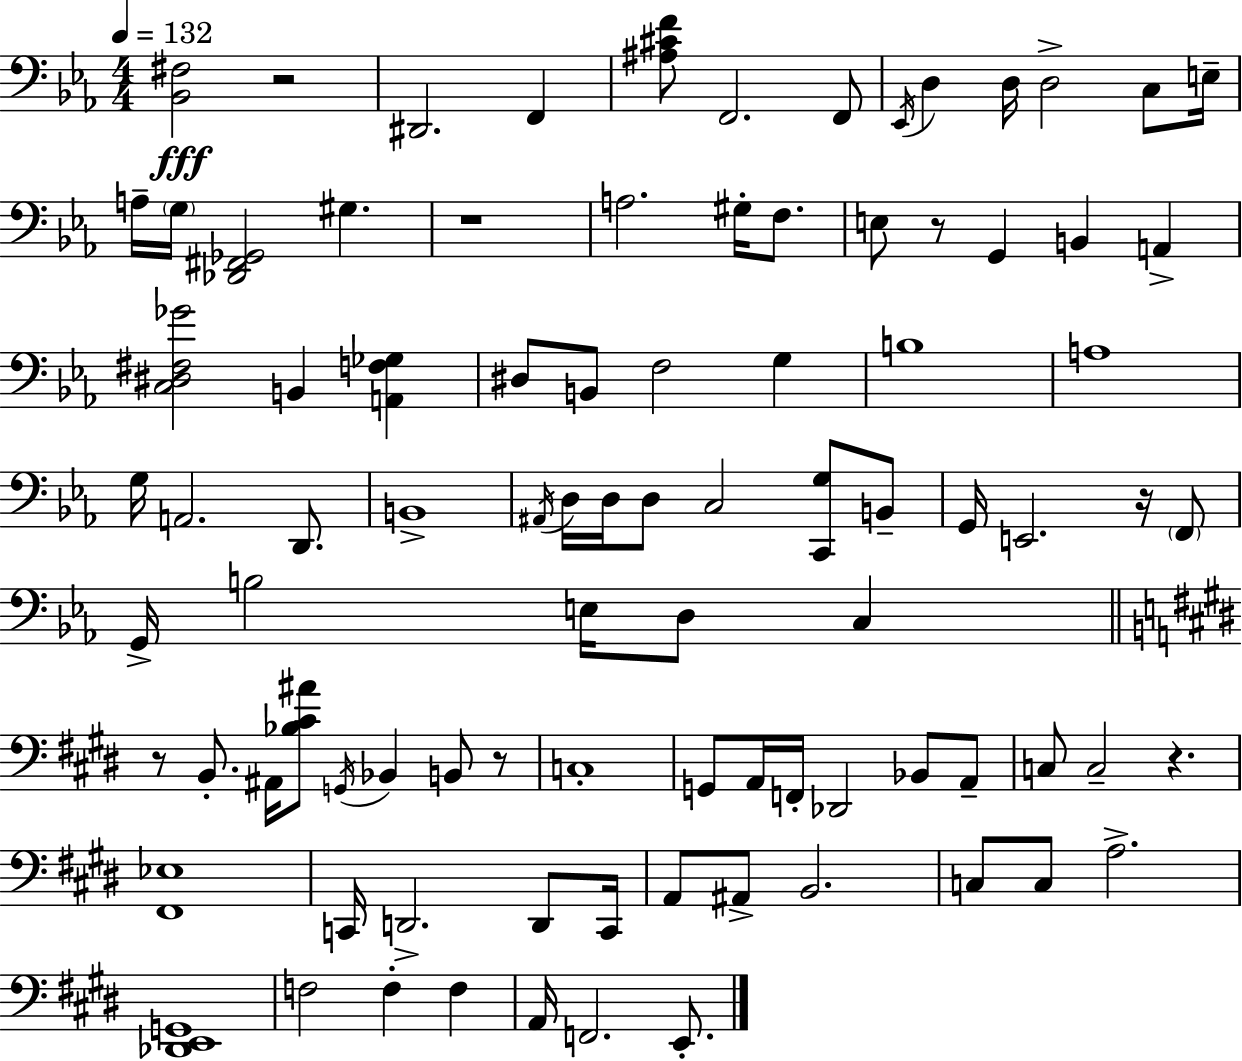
X:1
T:
M:4/4
L:1/8
Q:1/4=132
K:Eb clef=bass
!fff![B,,^F,]4 z4 | ^D,,6 F,,2 | [^A,^CF] F,,6 F,, | {/E,,/2} D,2 D,/2 !accent!D,4 C, !tenuto!=E,/2 |
!tenuto!=A,/2 G,/2 [_D,,^F,,_G,,]4 ^G,3 | z8 | =A,6 .^G,/2 F,3/2 | =E, z G,,2 =B,,2 !accent!=A,,2 |
[C,^D,^F,_G]4 =B,,2 [=A,,=F,_G,]2 | ^D, =B,, F,4 G,2 | =B,8 | =A,8 |
G,/2 =A,,6 D,,3/2 | !accent!=B,,8 | {/^A,,/2} D,/2 D,/2 D, C,4 [C,,G,] !tenuto!=B,, | G,,/2 =E,,6 z/2 F,, |
!accent!G,,/2 =B,4 =E,/2 D, C,2 ||
K:E clef=bass
z .B,,3/2 ^A,,/2 [_B,C^A] {/=G,,/2} _B,,2 =B,, z | .=C,8 | =G,, A,,/2 .=F,,/2 _D,,4 _B,, !tenuto!A,, | =C, !tenuto!=C,4 z3 |
[F,,_E,]8 | =C,,/2 !accent!=D,,6 =D,, =C,,/2 | A,, !accent!^A,, B,,6 | =C, =C, !accent!A,6 |
[_D,,E,,=G,,]8 | =F,4 .=F,2 =F,2 | A,,/2 =F,,6 .E,,3/2 |]